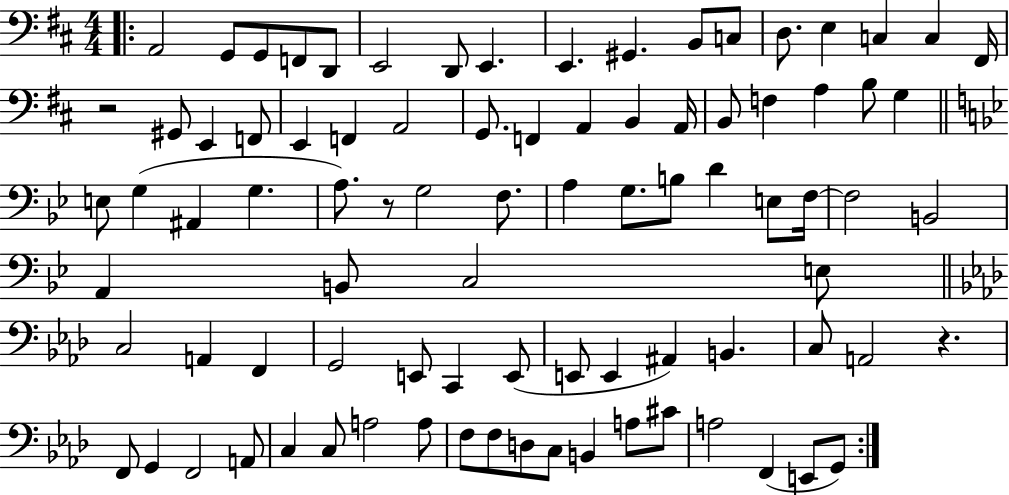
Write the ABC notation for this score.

X:1
T:
M:4/4
L:1/8
K:D clef=bass
|: A,,4 G,, G,, =F,, D,, | E,,4 D,, E,,3 | E,,3 ^G,,3 B,, =C, | D,3/2 E,2 =C,2 =C,2 F,,/2 |
z4 ^G,, E,,2 =F,, | E,,2 =F,,2 A,,4 | G,,3/2 =F,,2 A,,2 B,,2 A,,/2 | B,, =F,2 A,2 B, G,2 ||
K:Bb clef=bass
=E, (G,2 ^A,,2 G,3 | A,3/2) z G,4 F,3/2 | A,2 G,3/2 =B, D2 =E, F,/2- | F,4 =B,,4 |
A,,2 =B,, C,4 =E, ||
K:Ab clef=bass
C,4 =A,,2 F,,2 | G,,4 =E,, C,,2 (=E,, | =E,, =E,,2 ^A,,2) =B,,3 | C, =A,,4 z3 |
F,, G,,2 F,,4 =A,, | C,2 C, =A,4 =A, | F, F, =D, C, =B,,2 =A, ^C | =A,4 (F,,2 =E,, G,,) :|